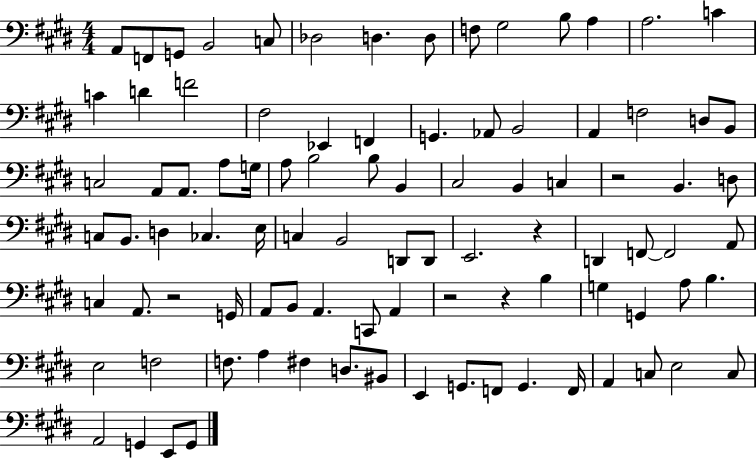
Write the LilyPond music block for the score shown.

{
  \clef bass
  \numericTimeSignature
  \time 4/4
  \key e \major
  a,8 f,8 g,8 b,2 c8 | des2 d4. d8 | f8 gis2 b8 a4 | a2. c'4 | \break c'4 d'4 f'2 | fis2 ees,4 f,4 | g,4. aes,8 b,2 | a,4 f2 d8 b,8 | \break c2 a,8 a,8. a8 g16 | a8 b2 b8 b,4 | cis2 b,4 c4 | r2 b,4. d8 | \break c8 b,8. d4 ces4. e16 | c4 b,2 d,8 d,8 | e,2. r4 | d,4 f,8~ f,2 a,8 | \break c4 a,8. r2 g,16 | a,8 b,8 a,4. c,8 a,4 | r2 r4 b4 | g4 g,4 a8 b4. | \break e2 f2 | f8. a4 fis4 d8. bis,8 | e,4 g,8. f,8 g,4. f,16 | a,4 c8 e2 c8 | \break a,2 g,4 e,8 g,8 | \bar "|."
}